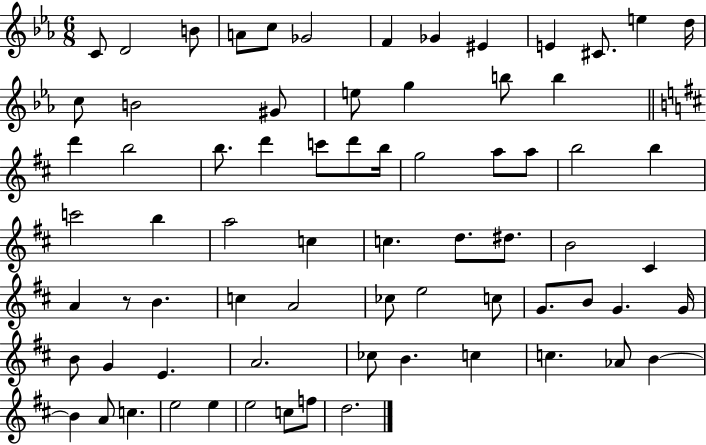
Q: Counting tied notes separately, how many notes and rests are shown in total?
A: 72